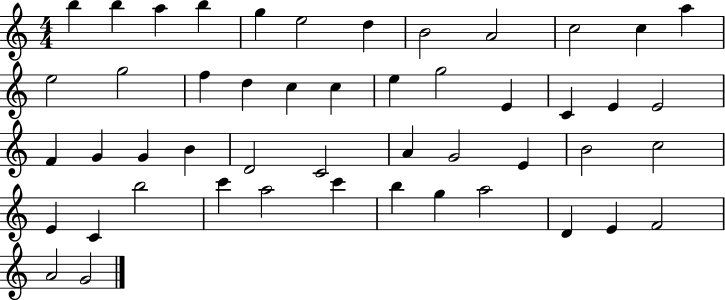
B5/q B5/q A5/q B5/q G5/q E5/h D5/q B4/h A4/h C5/h C5/q A5/q E5/h G5/h F5/q D5/q C5/q C5/q E5/q G5/h E4/q C4/q E4/q E4/h F4/q G4/q G4/q B4/q D4/h C4/h A4/q G4/h E4/q B4/h C5/h E4/q C4/q B5/h C6/q A5/h C6/q B5/q G5/q A5/h D4/q E4/q F4/h A4/h G4/h